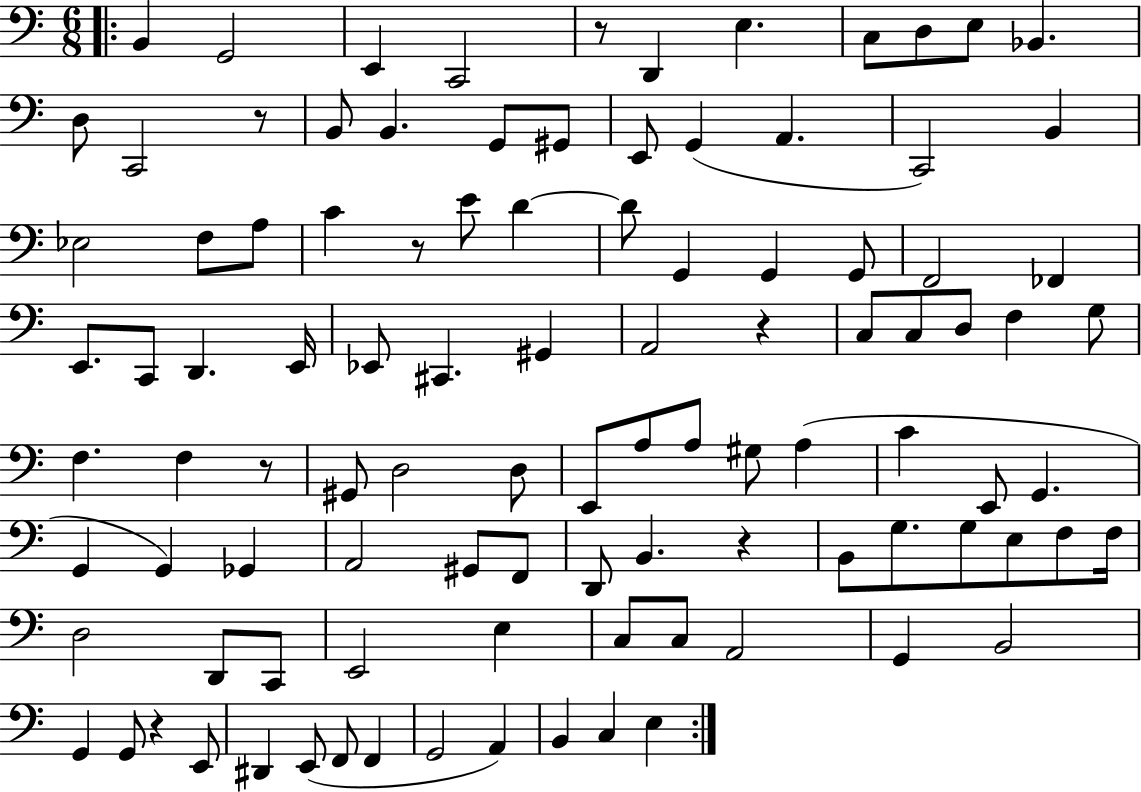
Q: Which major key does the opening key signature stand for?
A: C major